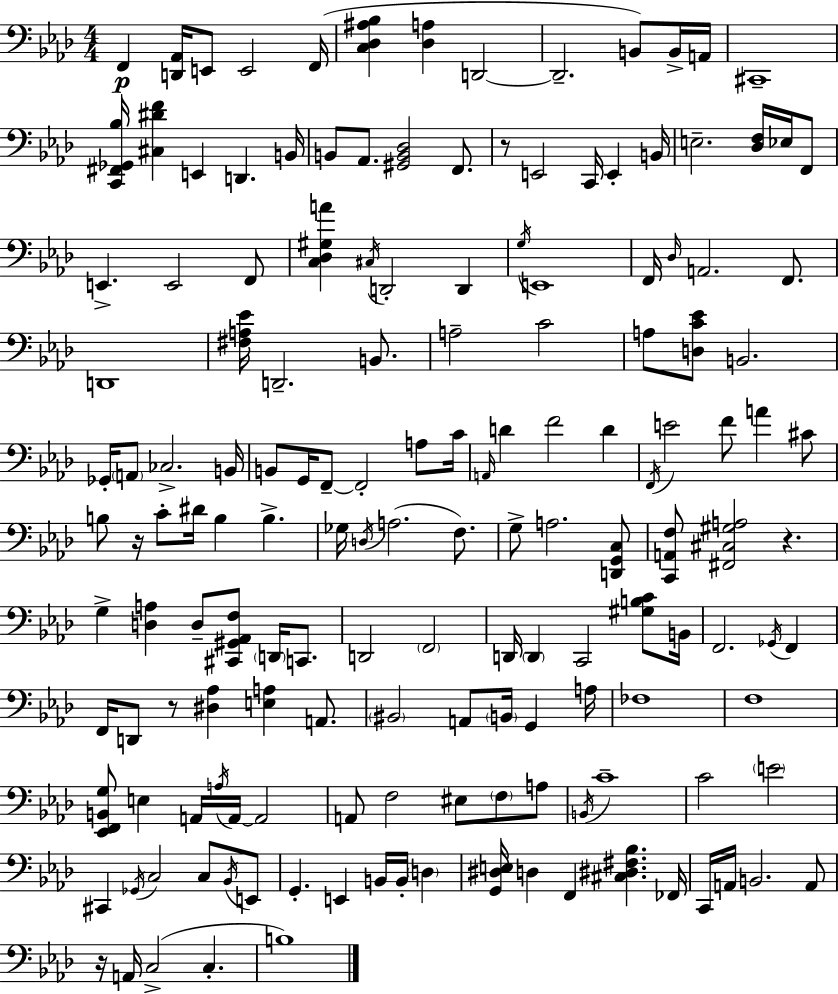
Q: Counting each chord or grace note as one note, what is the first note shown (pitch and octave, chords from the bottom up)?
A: F2